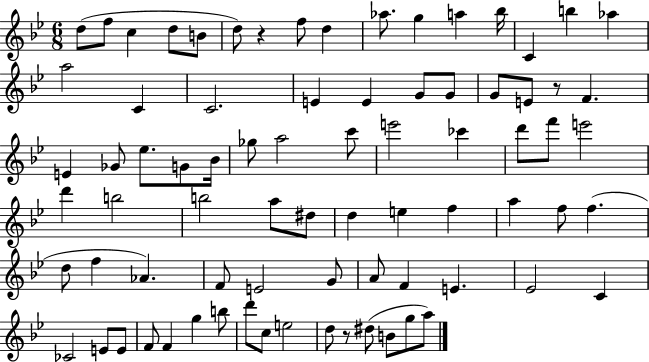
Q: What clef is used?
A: treble